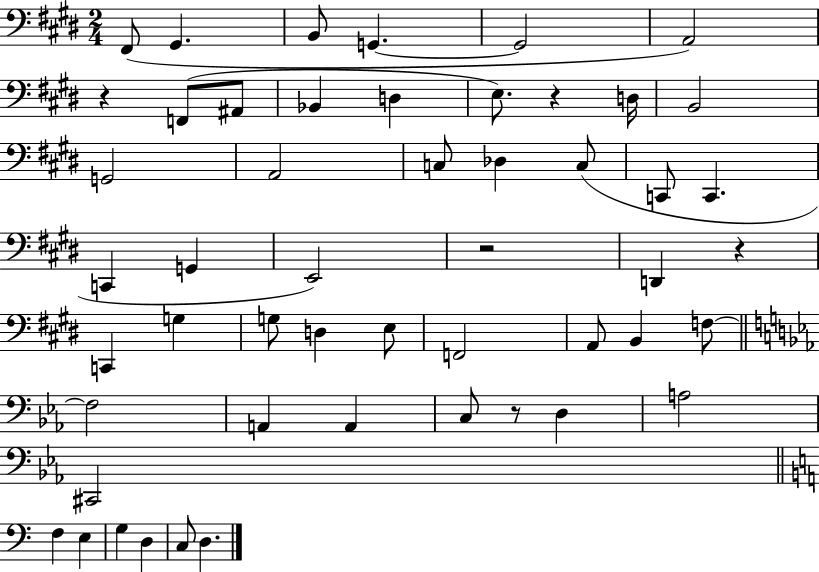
F#2/e G#2/q. B2/e G2/q. G2/h A2/h R/q F2/e A#2/e Bb2/q D3/q E3/e. R/q D3/s B2/h G2/h A2/h C3/e Db3/q C3/e C2/e C2/q. C2/q G2/q E2/h R/h D2/q R/q C2/q G3/q G3/e D3/q E3/e F2/h A2/e B2/q F3/e F3/h A2/q A2/q C3/e R/e D3/q A3/h C#2/h F3/q E3/q G3/q D3/q C3/e D3/q.